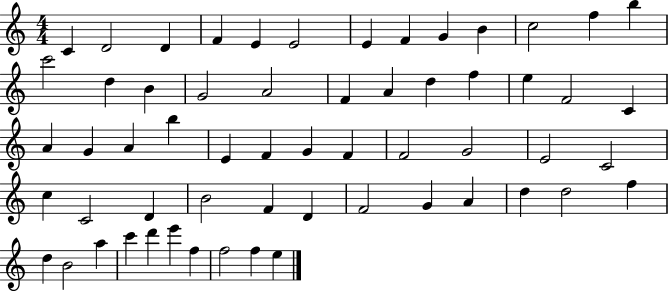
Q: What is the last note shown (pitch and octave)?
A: E5